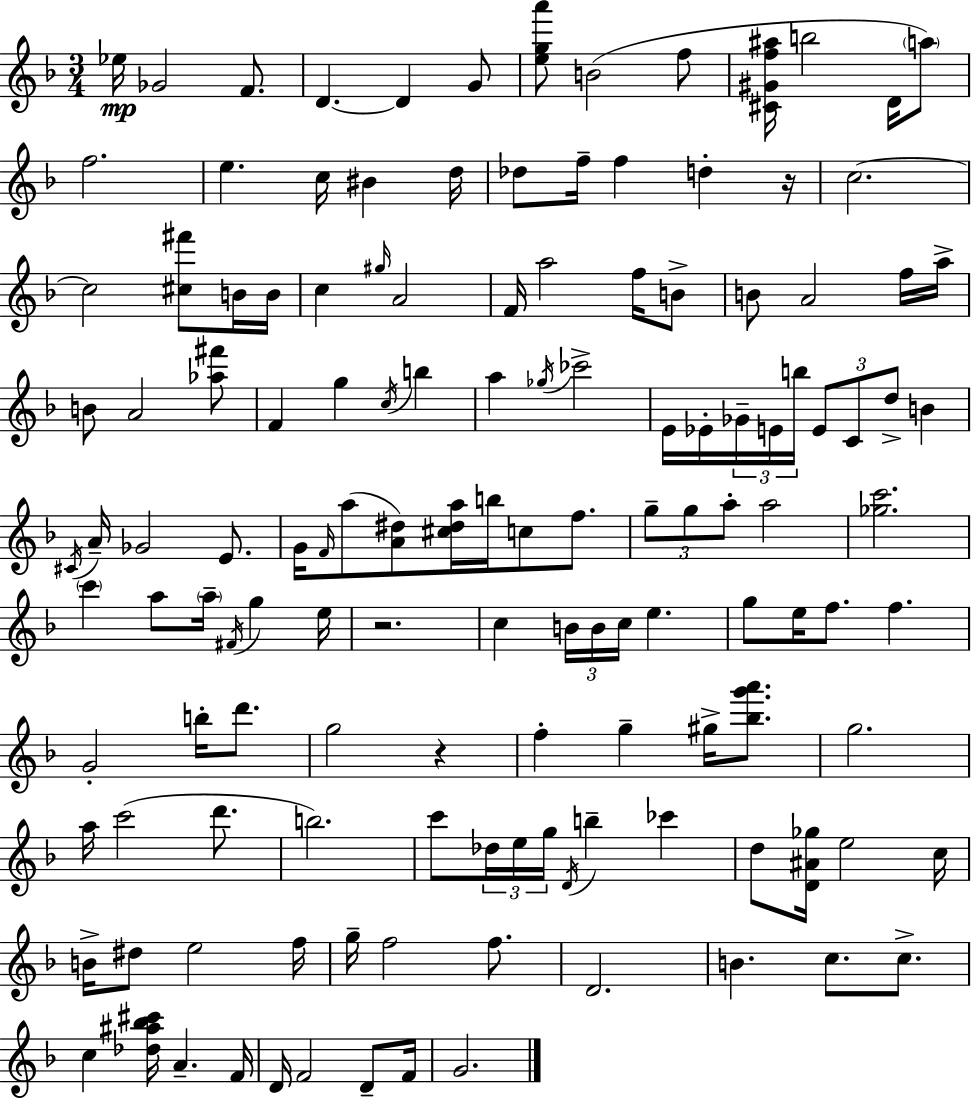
X:1
T:
M:3/4
L:1/8
K:Dm
!mp!_e/2 _G4 F3/2 | D3- D2 G | [ega'] (=B4 f | [^C^Gf^a]/2 =b4 D/2 =a) |
f6 | e3 c/2 ^B2 d/2 | _d !tenuto!f/2 f2 .=d2 z/2 | c6- |
c4 [^c^f'] =B/2 =B/2 | c2 {^g/2} A4 | F/2 a4 f/2 !accent!=B | =B A4 f/2 !accent!a/2 |
=B A4 [_a^f'] | F2 g2 {/c/2} =b2 | a2 {/_g/2} !accent!_c'4 | E/2 ._E/2 (3!tenuto!_G/2 =E/2 =b/2 (3=E C !accent!d =B2 |
{/^C/2} !tenuto!A/2 _G4 E3/2 | G/2 {F/2} (a [A^d]) [^c^da]/2 =b/2 =c f3/2 | (3!tenuto!g g .a a4 | [_gc']6 |
c'2 a !tenuto!a/2 {/^F/2} g2 e/2 | z6 | c2 (3=B/2 =B/2 c/2 e3 | g e/2 f3/2 f3 |
.G4 .=b/2 d'3/2 | g4 z2 | .f2 !tenuto!g2 !accent!^g/2 [b=g'a']3/2 | g6 |
a/2 (c'4 d'3/2 | =b6) | c' (3_d/2 e/2 g/2 {/=D/2} !tenuto!=b2 _c'2 | d [D^A_g]/2 e4 c/2 |
!accent!=B/2 ^d e4 f/2 | !tenuto!g/2 f4 f3/2 | D6 | =B3 c3/2 !accent!c3/2 |
c2 [_d^ab^c']/2 !tenuto!=A3 F/2 | D/2 F4 !tenuto!D F/2 | G6 |]